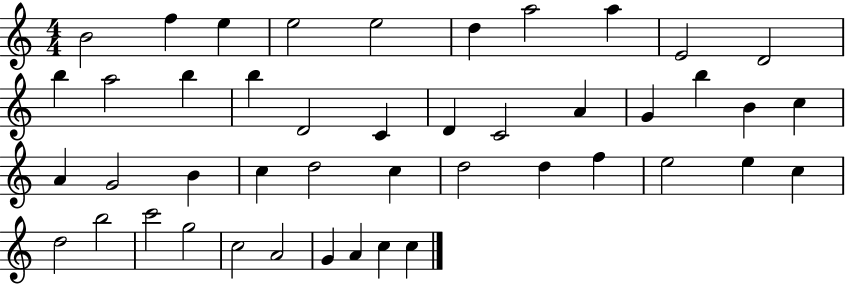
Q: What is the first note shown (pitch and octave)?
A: B4